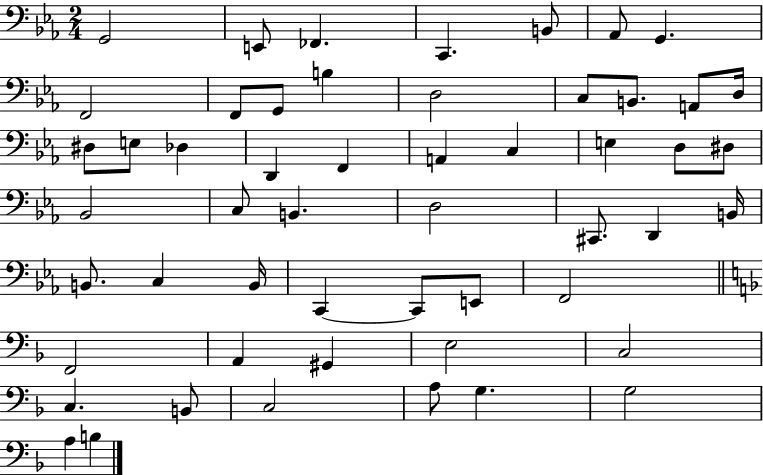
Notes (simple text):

G2/h E2/e Fb2/q. C2/q. B2/e Ab2/e G2/q. F2/h F2/e G2/e B3/q D3/h C3/e B2/e. A2/e D3/s D#3/e E3/e Db3/q D2/q F2/q A2/q C3/q E3/q D3/e D#3/e Bb2/h C3/e B2/q. D3/h C#2/e. D2/q B2/s B2/e. C3/q B2/s C2/q C2/e E2/e F2/h F2/h A2/q G#2/q E3/h C3/h C3/q. B2/e C3/h A3/e G3/q. G3/h A3/q B3/q